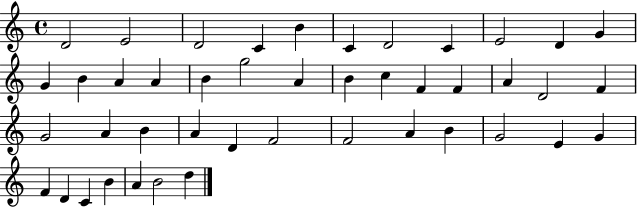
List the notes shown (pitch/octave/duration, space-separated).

D4/h E4/h D4/h C4/q B4/q C4/q D4/h C4/q E4/h D4/q G4/q G4/q B4/q A4/q A4/q B4/q G5/h A4/q B4/q C5/q F4/q F4/q A4/q D4/h F4/q G4/h A4/q B4/q A4/q D4/q F4/h F4/h A4/q B4/q G4/h E4/q G4/q F4/q D4/q C4/q B4/q A4/q B4/h D5/q